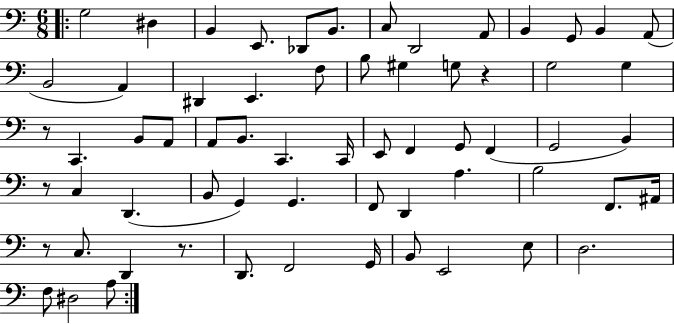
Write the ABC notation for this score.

X:1
T:
M:6/8
L:1/8
K:C clef=bass
|: G,4 ^D,2 | B,,2 E,,3/2 _D,, B,,3/2 | C, D,,4 A,, | B,,2 G,, B,,2 (A,, |
B,,4 A,,2) | ^D,,2 E,,3 F, | B, ^G,2 =G, z2 | G,4 G,2 |
z C,,3 B,, A,, | A,, B,,3/2 C,,3 C,,/2 | E,, F,,2 G,, (F,,2 | G,,4 B,,2) |
z C,2 (D,,3 | B,, G,,2) G,,3 | F,, D,,2 A,3 | B,4 F,,3/2 ^A,,/2 |
z C,3/2 D,,2 z3/2 | D,,3/2 F,,4 G,,/2 | B,, E,,4 E, | D,6 |
F, ^D,4 A, :|